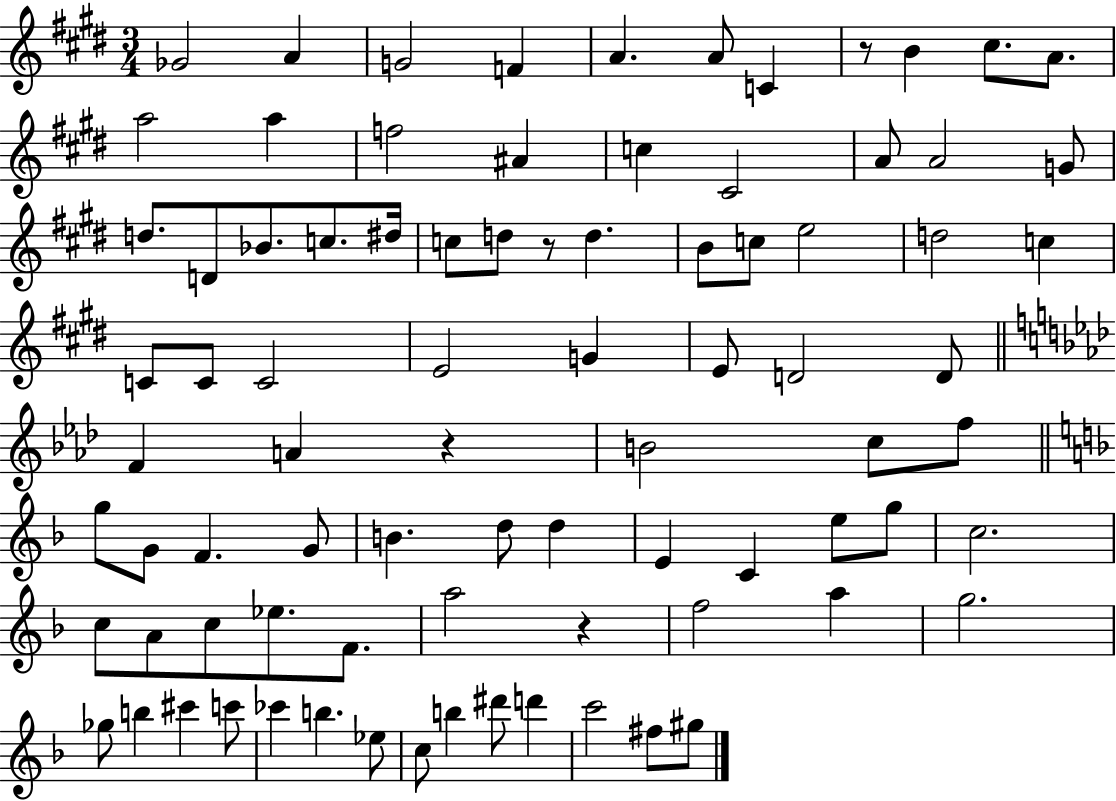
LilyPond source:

{
  \clef treble
  \numericTimeSignature
  \time 3/4
  \key e \major
  ges'2 a'4 | g'2 f'4 | a'4. a'8 c'4 | r8 b'4 cis''8. a'8. | \break a''2 a''4 | f''2 ais'4 | c''4 cis'2 | a'8 a'2 g'8 | \break d''8. d'8 bes'8. c''8. dis''16 | c''8 d''8 r8 d''4. | b'8 c''8 e''2 | d''2 c''4 | \break c'8 c'8 c'2 | e'2 g'4 | e'8 d'2 d'8 | \bar "||" \break \key aes \major f'4 a'4 r4 | b'2 c''8 f''8 | \bar "||" \break \key d \minor g''8 g'8 f'4. g'8 | b'4. d''8 d''4 | e'4 c'4 e''8 g''8 | c''2. | \break c''8 a'8 c''8 ees''8. f'8. | a''2 r4 | f''2 a''4 | g''2. | \break ges''8 b''4 cis'''4 c'''8 | ces'''4 b''4. ees''8 | c''8 b''4 dis'''8 d'''4 | c'''2 fis''8 gis''8 | \break \bar "|."
}